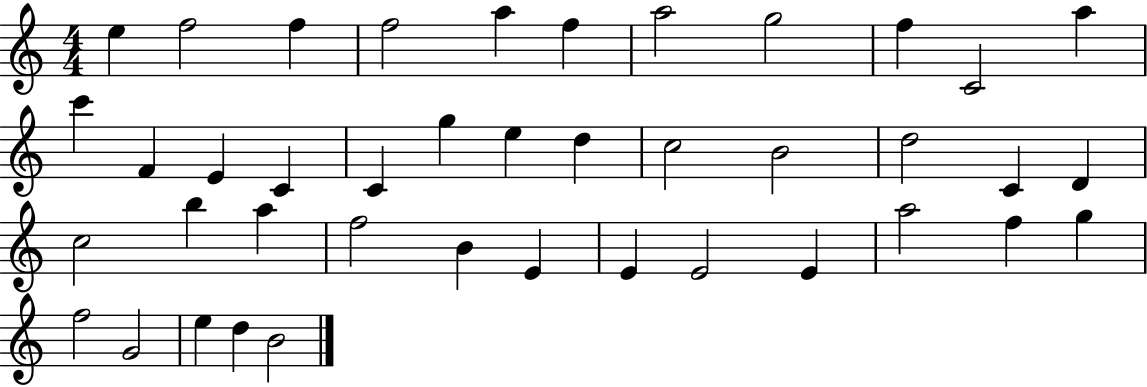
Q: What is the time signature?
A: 4/4